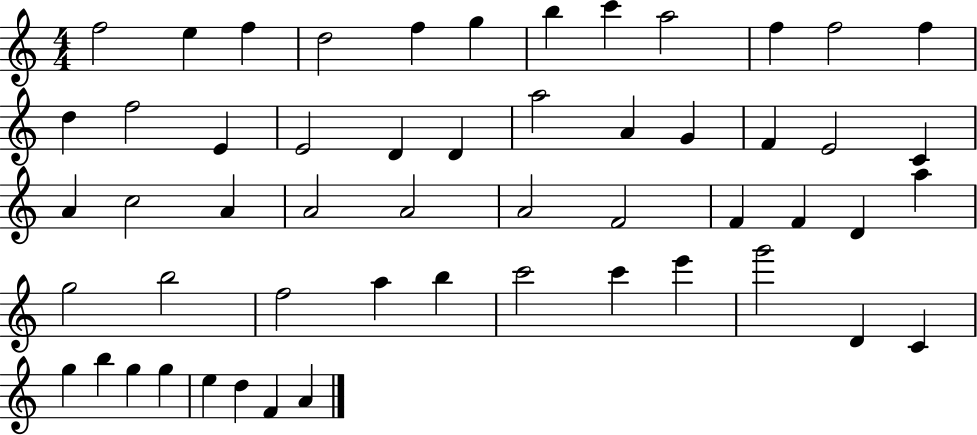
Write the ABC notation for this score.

X:1
T:
M:4/4
L:1/8
K:C
f4 e2 f2 | d4 f2 g2 | b2 c'2 a4 | f2 f4 f2 |
d2 f4 E2 | E4 D2 D2 | a4 A2 G2 | F2 E4 C2 |
A2 c4 A2 | A4 A4 | A4 F4 | F2 F2 D2 a2 |
g4 b4 | f4 a2 b2 | c'4 c'2 e'2 | g'4 D2 C2 |
g2 b2 g2 g2 | e2 d2 F2 A2 |]